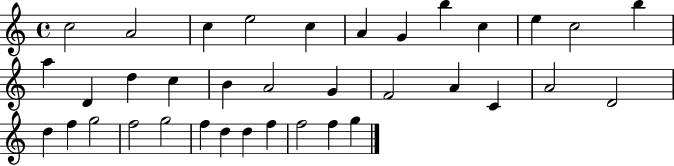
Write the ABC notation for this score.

X:1
T:
M:C
L:1/8
K:C
c4 A4 | c2 e4 c2 | A2 G2 b2 c2 | e2 c4 b2 |
a2 D2 d2 c2 | B2 A4 G2 | F4 A2 C2 | A4 D4 |
d2 f2 g4 | f4 g4 | f2 d2 d2 f2 | f4 f2 g2 |]